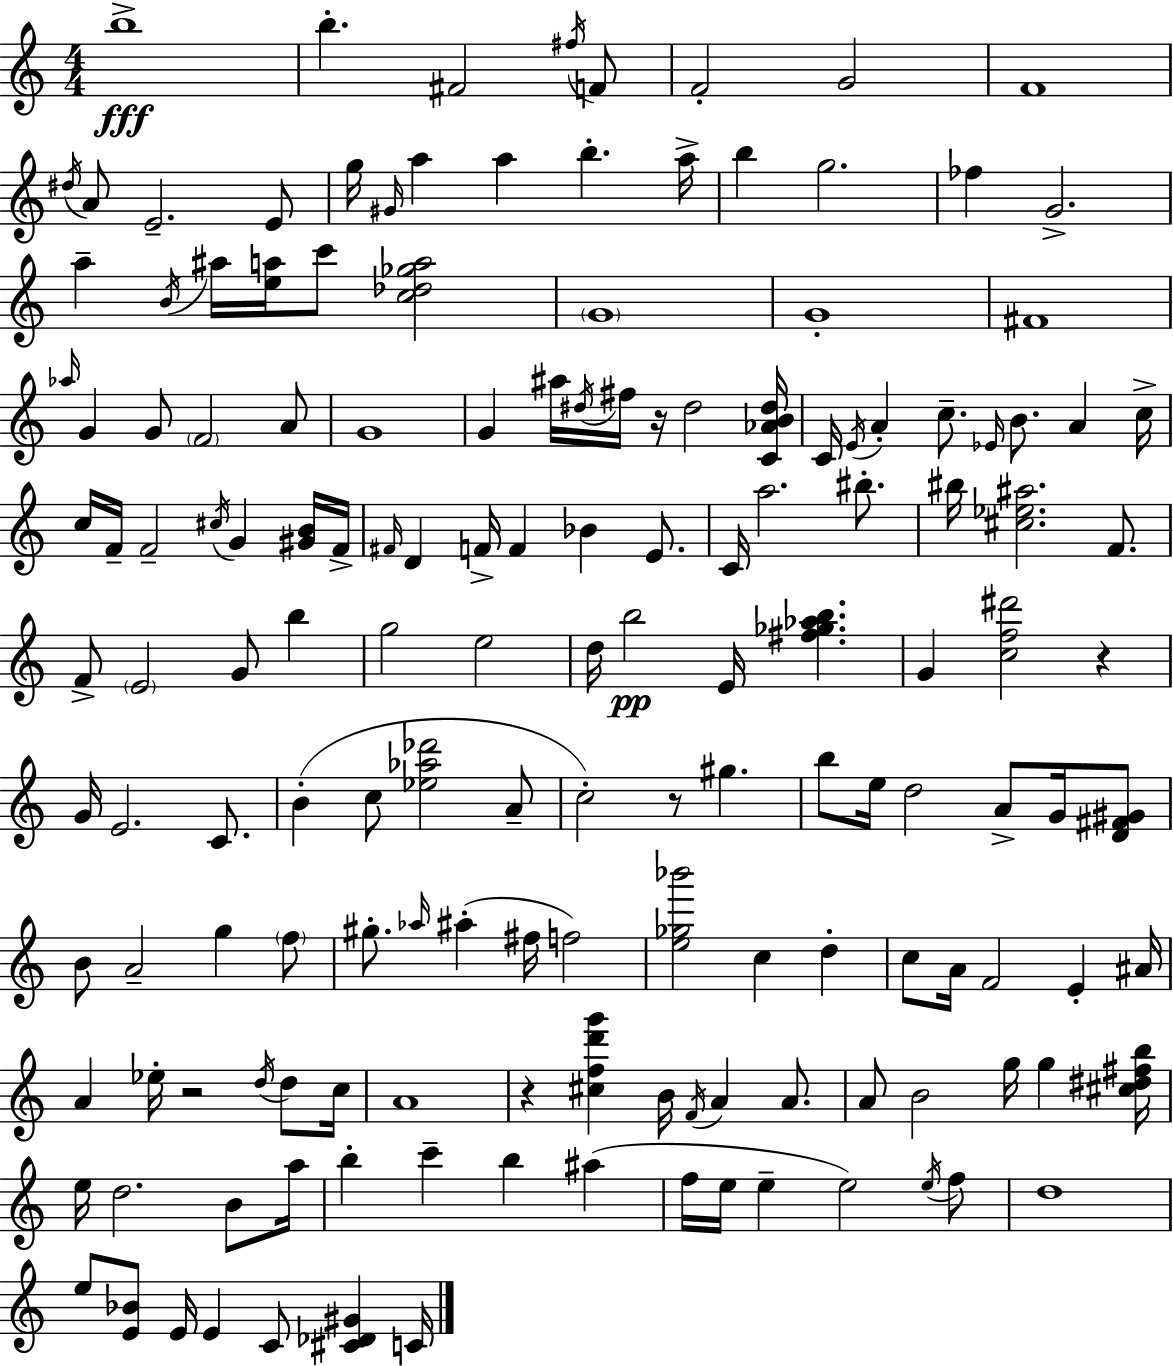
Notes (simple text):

B5/w B5/q. F#4/h {F#5/s} F4/e F4/h G4/h F4/w {D#5/s} A4/e E4/h. E4/e G5/s {G#4/s} A5/q A5/q B5/q. A5/s B5/q G5/h. Fb5/q G4/h. A5/q {B4/s} A#5/s [E5,A5]/s C6/e [C5,Db5,Gb5,A5]/h G4/w G4/w F#4/w {Ab5/s} G4/q G4/e F4/h A4/e G4/w G4/q A#5/s {D#5/s} F#5/s R/s D#5/h [C4,Ab4,B4,D#5]/s C4/s {E4/s} A4/q C5/e. {Eb4/s} B4/e. A4/q C5/s C5/s F4/s F4/h {C#5/s} G4/q [G#4,B4]/s F4/s {F#4/s} D4/q F4/s F4/q Bb4/q E4/e. C4/s A5/h. B#5/e. B#5/s [C#5,Eb5,A#5]/h. F4/e. F4/e E4/h G4/e B5/q G5/h E5/h D5/s B5/h E4/s [F#5,Gb5,Ab5,B5]/q. G4/q [C5,F5,D#6]/h R/q G4/s E4/h. C4/e. B4/q C5/e [Eb5,Ab5,Db6]/h A4/e C5/h R/e G#5/q. B5/e E5/s D5/h A4/e G4/s [D4,F#4,G#4]/e B4/e A4/h G5/q F5/e G#5/e. {Ab5/s} A#5/q F#5/s F5/h [E5,Gb5,Bb6]/h C5/q D5/q C5/e A4/s F4/h E4/q A#4/s A4/q Eb5/s R/h {D5/s} D5/e C5/s A4/w R/q [C#5,F5,D6,G6]/q B4/s {F4/s} A4/q A4/e. A4/e B4/h G5/s G5/q [C#5,D#5,F#5,B5]/s E5/s D5/h. B4/e A5/s B5/q C6/q B5/q A#5/q F5/s E5/s E5/q E5/h {E5/s} F5/e D5/w E5/e [E4,Bb4]/e E4/s E4/q C4/e [C#4,Db4,G#4]/q C4/s